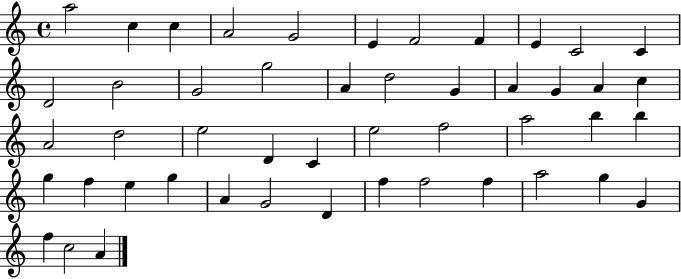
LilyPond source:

{
  \clef treble
  \time 4/4
  \defaultTimeSignature
  \key c \major
  a''2 c''4 c''4 | a'2 g'2 | e'4 f'2 f'4 | e'4 c'2 c'4 | \break d'2 b'2 | g'2 g''2 | a'4 d''2 g'4 | a'4 g'4 a'4 c''4 | \break a'2 d''2 | e''2 d'4 c'4 | e''2 f''2 | a''2 b''4 b''4 | \break g''4 f''4 e''4 g''4 | a'4 g'2 d'4 | f''4 f''2 f''4 | a''2 g''4 g'4 | \break f''4 c''2 a'4 | \bar "|."
}